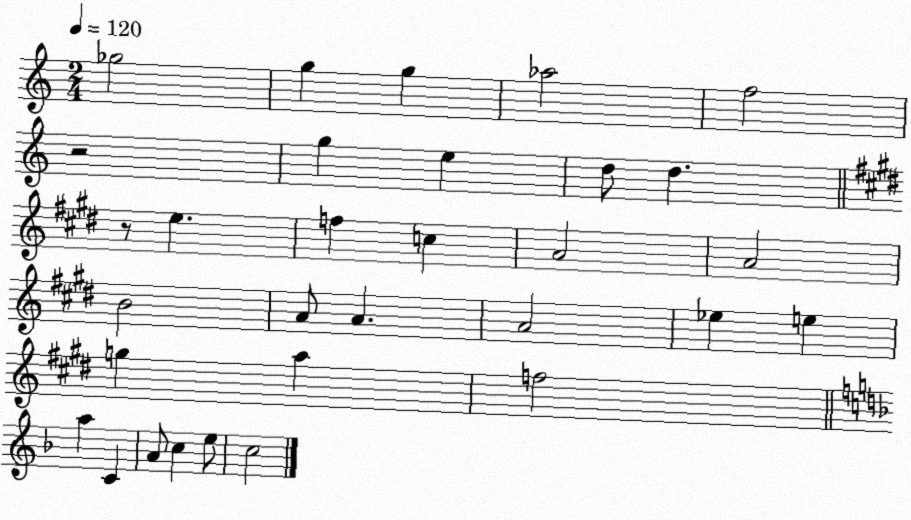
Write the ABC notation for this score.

X:1
T:
M:2/4
L:1/8
Q:1/4=120
K:C
_g4 | g2 g2 | _a4 | f4 |
z4 | g2 e2 | d d3 ||
K:E
z e3 | =f2 =c2 | A4 | A4 |
B4 | A A3 | A4 | _e2 =e2 |
=g2 a2 | =f4 ||
K:F
a2 C2 | A c2 e | c4 |]